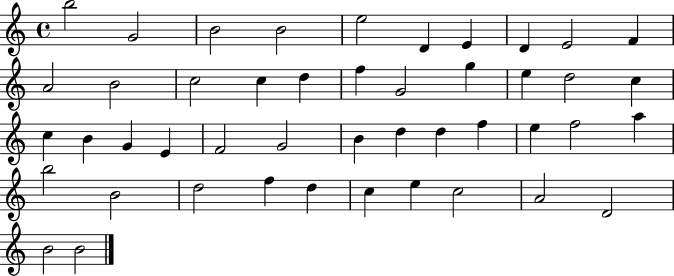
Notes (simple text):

B5/h G4/h B4/h B4/h E5/h D4/q E4/q D4/q E4/h F4/q A4/h B4/h C5/h C5/q D5/q F5/q G4/h G5/q E5/q D5/h C5/q C5/q B4/q G4/q E4/q F4/h G4/h B4/q D5/q D5/q F5/q E5/q F5/h A5/q B5/h B4/h D5/h F5/q D5/q C5/q E5/q C5/h A4/h D4/h B4/h B4/h